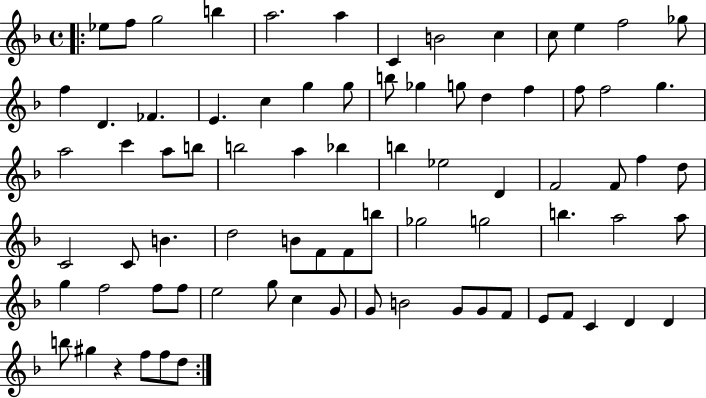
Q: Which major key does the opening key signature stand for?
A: F major